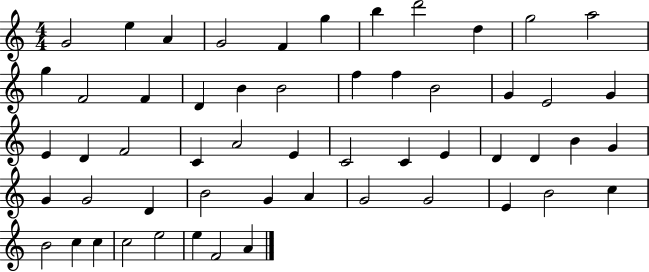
X:1
T:
M:4/4
L:1/8
K:C
G4 e2 A2 | G4 F2 g2 | b2 d'4 d2 | g4 a4 |
g2 F4 F2 | D2 B2 B4 | f2 f2 B4 | G2 E4 G2 |
E2 D2 F4 | C2 A4 E2 | C4 C2 E2 | D2 D2 B2 G2 |
G2 G4 D2 | B4 G2 A2 | G4 G4 | E2 B4 c2 |
B4 c2 c2 | c4 e4 | e2 F4 A2 |]